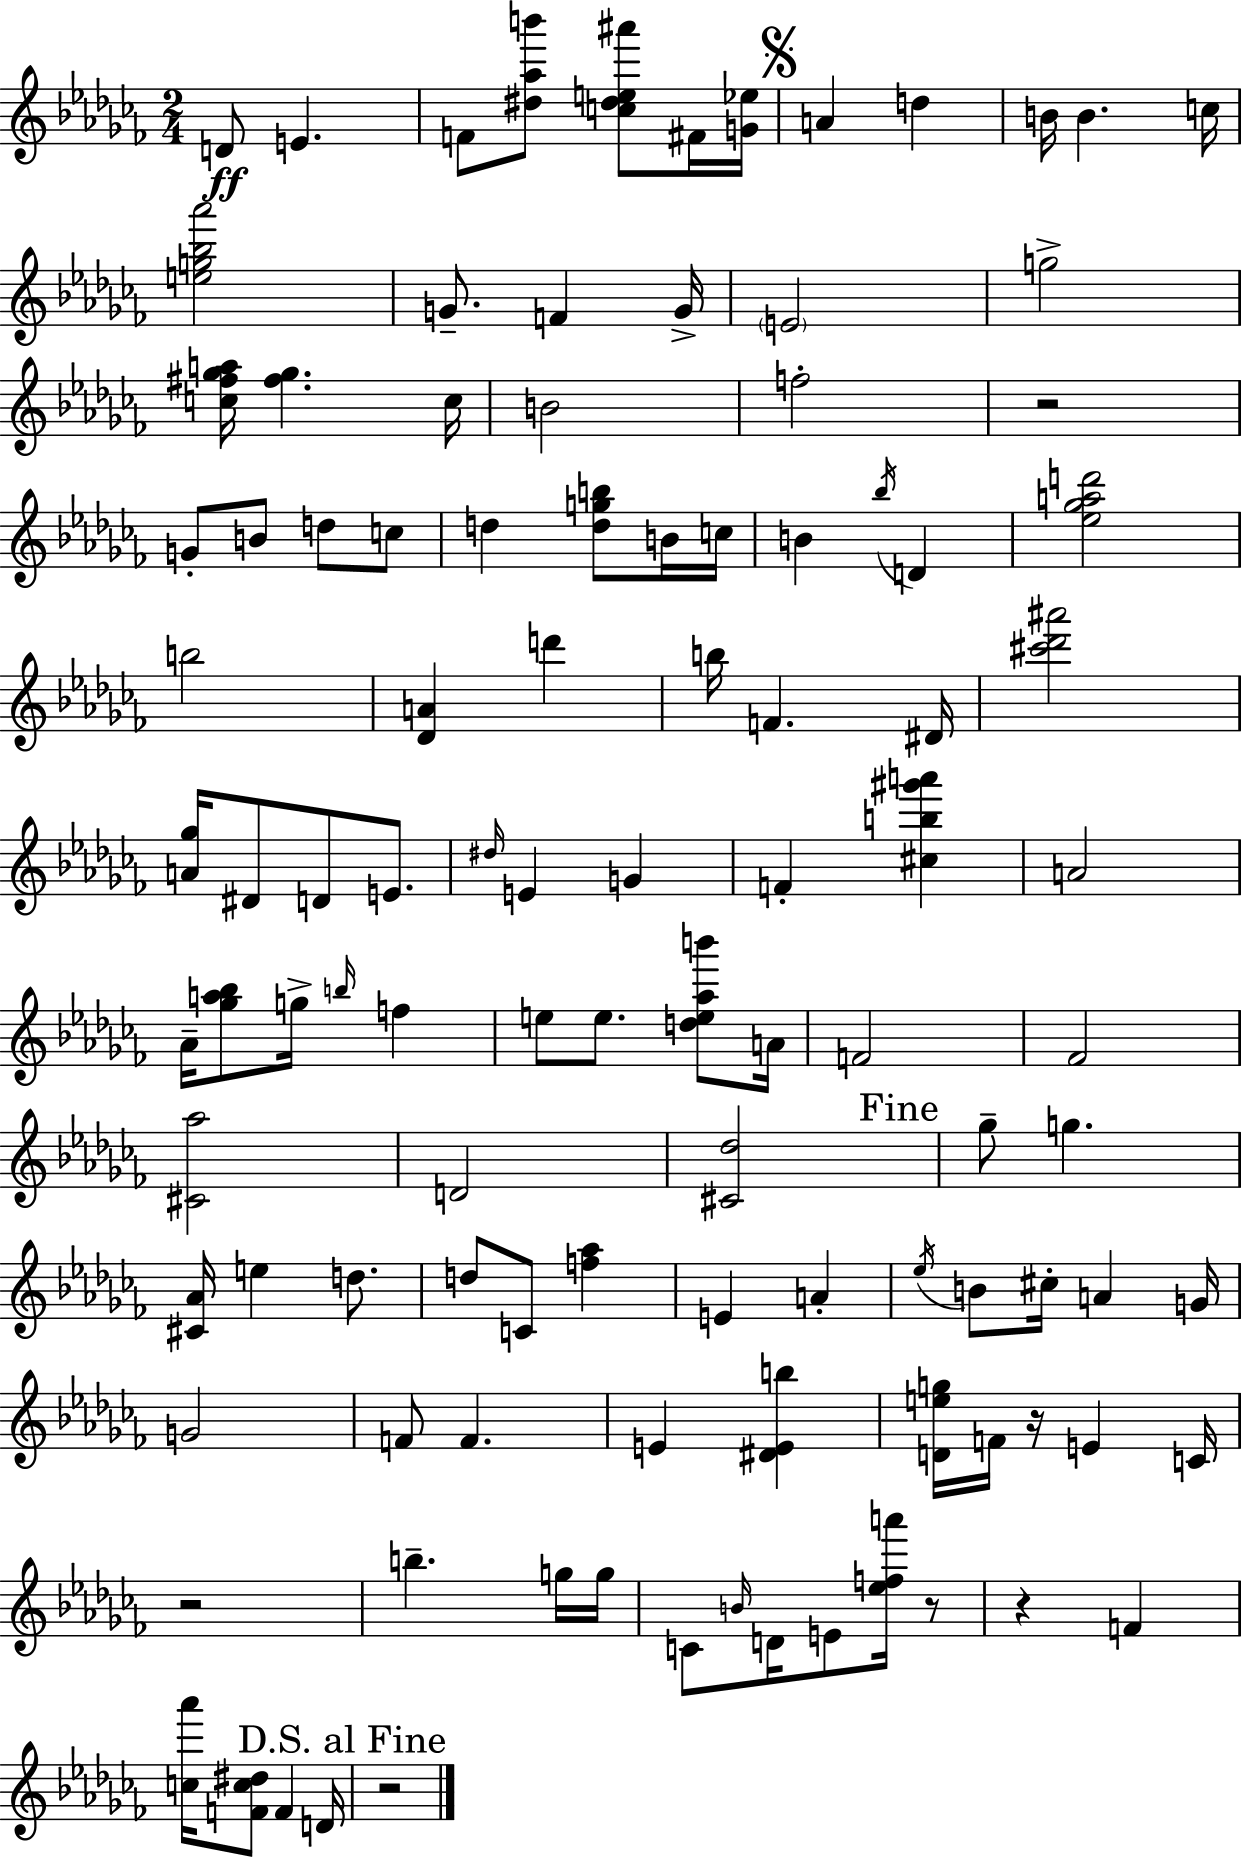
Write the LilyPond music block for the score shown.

{
  \clef treble
  \numericTimeSignature
  \time 2/4
  \key aes \minor
  d'8\ff e'4. | f'8 <dis'' aes'' b'''>8 <c'' dis'' e'' ais'''>8 fis'16 <g' ees''>16 | \mark \markup { \musicglyph "scripts.segno" } a'4 d''4 | b'16 b'4. c''16 | \break <e'' g'' bes'' aes'''>2 | g'8.-- f'4 g'16-> | \parenthesize e'2 | g''2-> | \break <c'' fis'' ges'' a''>16 <fis'' ges''>4. c''16 | b'2 | f''2-. | r2 | \break g'8-. b'8 d''8 c''8 | d''4 <d'' g'' b''>8 b'16 c''16 | b'4 \acciaccatura { bes''16 } d'4 | <ees'' ges'' a'' d'''>2 | \break b''2 | <des' a'>4 d'''4 | b''16 f'4. dis'16 | <cis''' des''' ais'''>2 | \break <a' ges''>16 dis'8 d'8 e'8. | \grace { dis''16 } e'4 g'4 | f'4-. <cis'' b'' gis''' a'''>4 | a'2 | \break aes'16-- <ges'' a'' bes''>8 g''16-> \grace { b''16 } f''4 | e''8 e''8. <d'' e'' aes'' b'''>8 a'16 | f'2 | fes'2 | \break <cis' aes''>2 | d'2 | <cis' des''>2 | \once \override Score.RehearsalMark.break-visibility = #begin-of-line-invisible \once \override Score.RehearsalMark.self-alignment-X = #RIGHT \mark "Fine" ges''8-- g''4. | \break <cis' aes'>16 e''4 d''8. | d''8 c'8 <f'' aes''>4 | e'4 a'4-. | \acciaccatura { ees''16 } b'8 cis''16-. a'4 g'16 | \break g'2 | f'8 f'4. | e'4 <dis' e' b''>4 | <d' e'' g''>16 f'16 r16 e'4 c'16 | \break r2 | b''4.-- g''16 g''16 | c'8 \grace { b'16 } d'16 e'8 <ees'' f'' a'''>16 r8 | r4 f'4 | \break <c'' aes'''>16 <f' c'' dis''>8 f'4 d'16 | r2 | \once \override Score.RehearsalMark.break-visibility = #begin-of-line-invisible \once \override Score.RehearsalMark.self-alignment-X = #RIGHT \mark "D.S. al Fine" \bar "|."
}